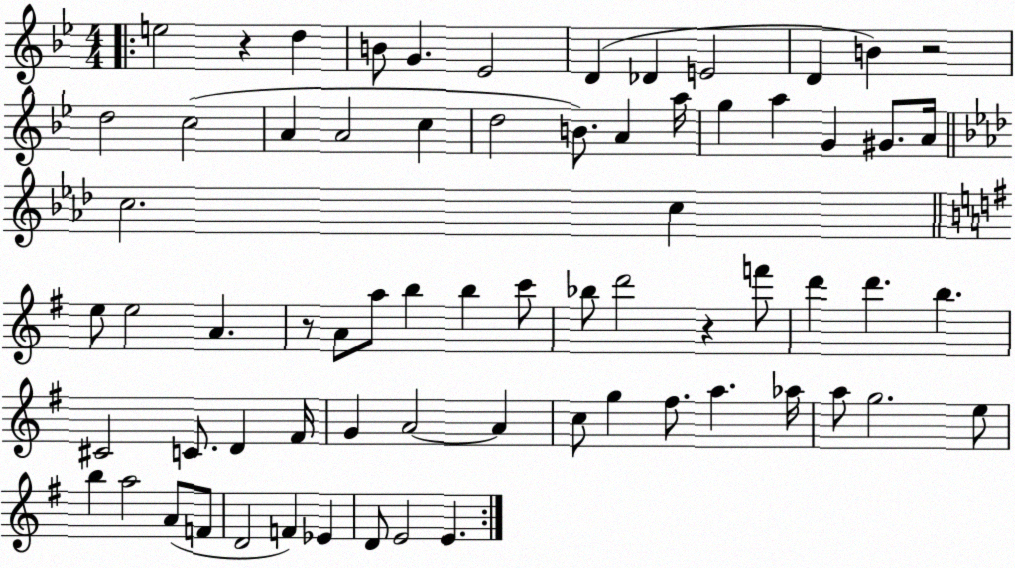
X:1
T:
M:4/4
L:1/8
K:Bb
|: =e4 z2 d2 | =B G3 E4 | (D2 _D2 =E4 | D2 =B2) z4 |
d4 (c4 | A2 A4 c2 | d4 =B3/2) A2 a/2 | g2 a2 G2 ^G3/2 A/2 ||
K:Ab
c6 c2 ||
K:Em
e e4 A3 | z A a b2 b2 c' | _b d'4 z2 =f' | d'2 d'3 b3 |
^C4 =C3/2 D2 F/2 | G2 A4- A2 | c g2 f3/2 a3 _a/2 | a g6 e |
b2 a4 (A =F | D4 =F2) _E2 | D E4 E3 :|